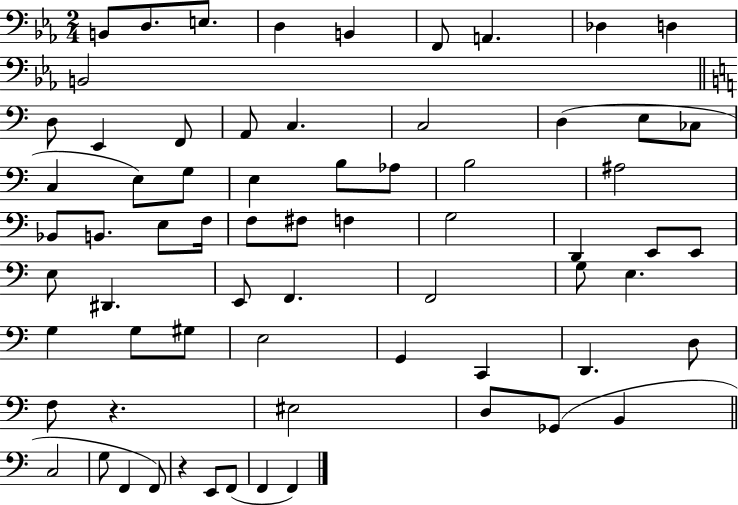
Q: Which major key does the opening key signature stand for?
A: Eb major